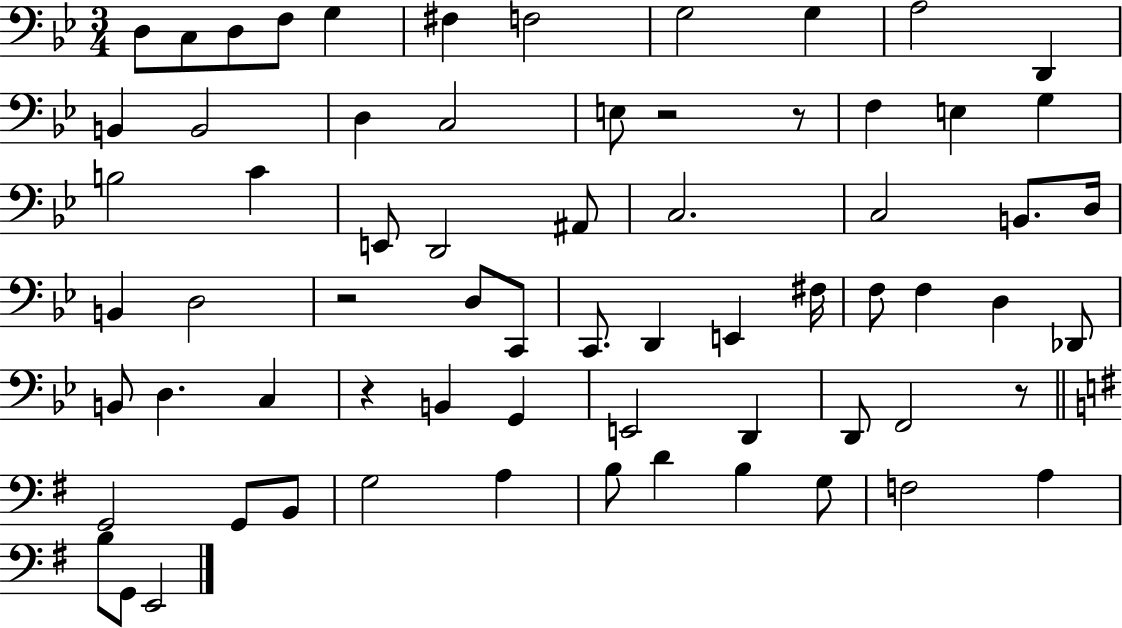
{
  \clef bass
  \numericTimeSignature
  \time 3/4
  \key bes \major
  d8 c8 d8 f8 g4 | fis4 f2 | g2 g4 | a2 d,4 | \break b,4 b,2 | d4 c2 | e8 r2 r8 | f4 e4 g4 | \break b2 c'4 | e,8 d,2 ais,8 | c2. | c2 b,8. d16 | \break b,4 d2 | r2 d8 c,8 | c,8. d,4 e,4 fis16 | f8 f4 d4 des,8 | \break b,8 d4. c4 | r4 b,4 g,4 | e,2 d,4 | d,8 f,2 r8 | \break \bar "||" \break \key e \minor g,2 g,8 b,8 | g2 a4 | b8 d'4 b4 g8 | f2 a4 | \break b8 g,8 e,2 | \bar "|."
}